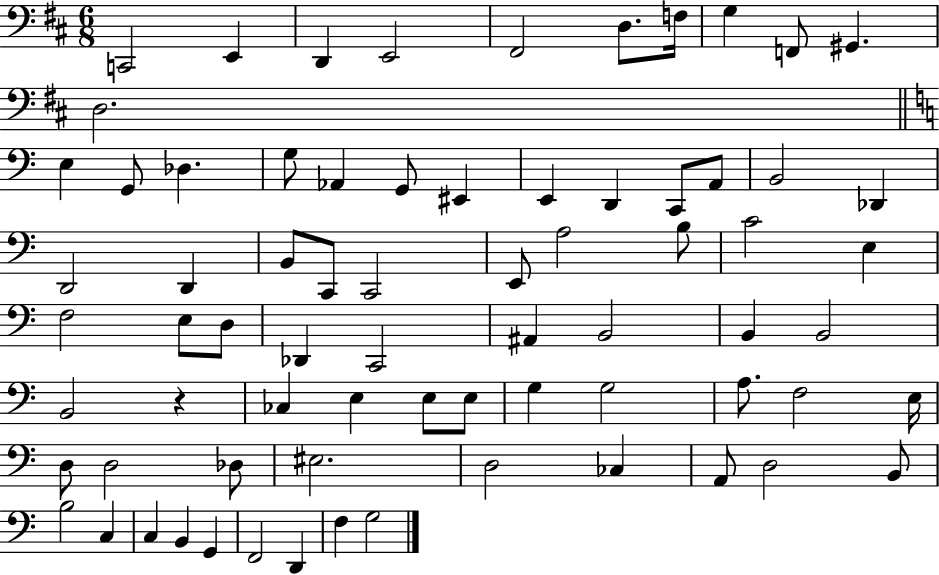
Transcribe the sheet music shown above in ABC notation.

X:1
T:
M:6/8
L:1/8
K:D clef=bass
=C,,4 E,,2 | D,,2 E,,4 | F,,4 D,3/2 =F,/2 | G,2 =F,, ^G,,3 |
D,6 ||
K:C clef=bass
E,2 G,, _D,3 | G, _A,,2 G,, ^E,,2 | E,,2 D,,2 C,, A,, | B,,4 _D,,2 |
D,,4 D,,2 | B,, C,, C,,4 | E,, A,4 B, | C4 E,2 |
F,4 E, D, | _D,,2 C,,4 | ^A,,2 B,,4 | B,,2 B,,4 |
B,,4 z2 | _C,2 E,2 E, E, | G,2 G,4 | A,3/2 F,4 E,/2 |
D, D,4 _D, | ^E,6 | D,4 _C,2 | A,, D,4 B,, |
B,4 C,2 | C,2 B,,2 G,,2 | F,,4 D,,2 | F,2 G,4 |]